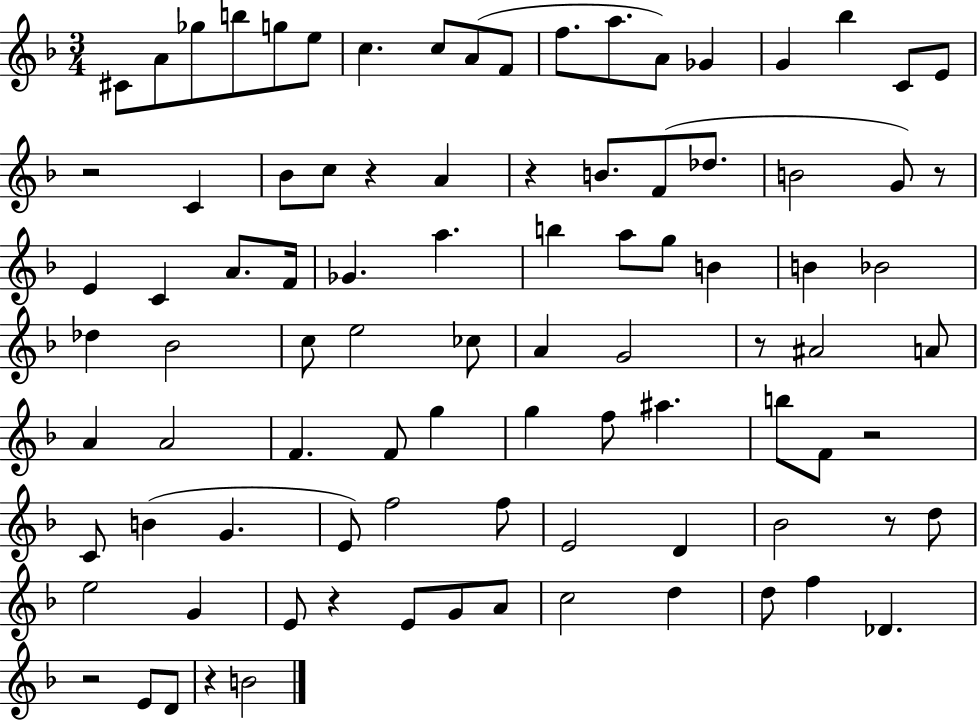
C#4/e A4/e Gb5/e B5/e G5/e E5/e C5/q. C5/e A4/e F4/e F5/e. A5/e. A4/e Gb4/q G4/q Bb5/q C4/e E4/e R/h C4/q Bb4/e C5/e R/q A4/q R/q B4/e. F4/e Db5/e. B4/h G4/e R/e E4/q C4/q A4/e. F4/s Gb4/q. A5/q. B5/q A5/e G5/e B4/q B4/q Bb4/h Db5/q Bb4/h C5/e E5/h Cb5/e A4/q G4/h R/e A#4/h A4/e A4/q A4/h F4/q. F4/e G5/q G5/q F5/e A#5/q. B5/e F4/e R/h C4/e B4/q G4/q. E4/e F5/h F5/e E4/h D4/q Bb4/h R/e D5/e E5/h G4/q E4/e R/q E4/e G4/e A4/e C5/h D5/q D5/e F5/q Db4/q. R/h E4/e D4/e R/q B4/h